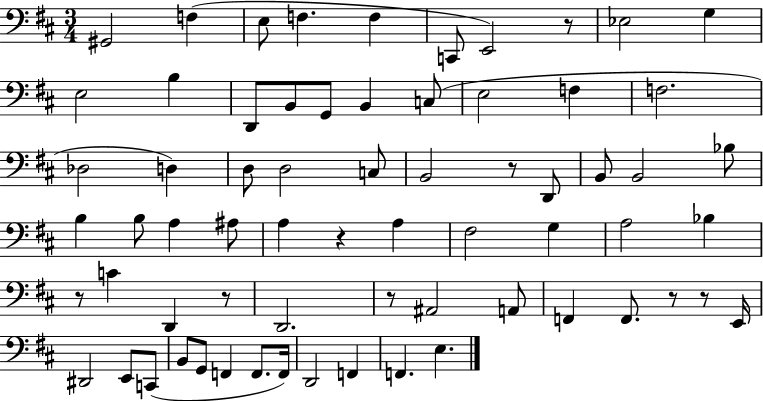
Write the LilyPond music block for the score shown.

{
  \clef bass
  \numericTimeSignature
  \time 3/4
  \key d \major
  gis,2 f4( | e8 f4. f4 | c,8 e,2) r8 | ees2 g4 | \break e2 b4 | d,8 b,8 g,8 b,4 c8( | e2 f4 | f2. | \break des2 d4) | d8 d2 c8 | b,2 r8 d,8 | b,8 b,2 bes8 | \break b4 b8 a4 ais8 | a4 r4 a4 | fis2 g4 | a2 bes4 | \break r8 c'4 d,4 r8 | d,2. | r8 ais,2 a,8 | f,4 f,8. r8 r8 e,16 | \break dis,2 e,8 c,8( | b,8 g,8 f,4 f,8. f,16) | d,2 f,4 | f,4. e4. | \break \bar "|."
}